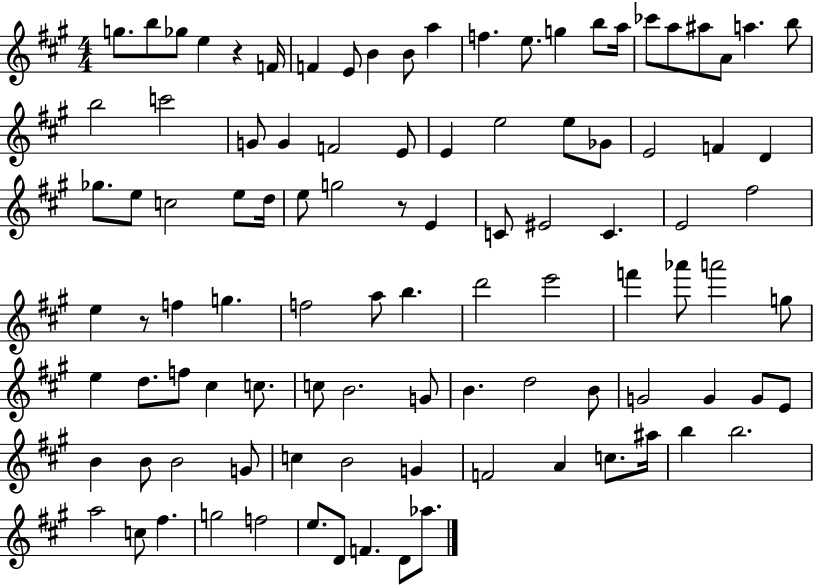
X:1
T:
M:4/4
L:1/8
K:A
=g3/2 b _g e2 z2 =F/2 | =F2 E B2 B a2 | =f3 e3/2 =g2 b a/2 | _c' a ^a =A =a3 b |
b4 =c'4 | =G =G2 =F4 E | E2 e4 e _G | E4 =F2 D2 |
_g3/2 e =c4 e d/2 | e =g4 z E2 | =C ^E4 =C3 | E4 f4 |
e2 z =f2 =g3 | =f4 a b3 | d'4 e'4 | =f'2 _a' =a'4 =g |
e2 d3/2 =f c2 =c3/2 | =c B6 =G | B3 d4 B | =G4 =G2 =G E |
B2 B B4 =G | =c2 B4 =G2 | =F4 A2 =c3/2 ^a/2 | b2 b6 |
a4 =c f3 | =g4 =f4 | e3/2 D =F3 D _a3/2 |]